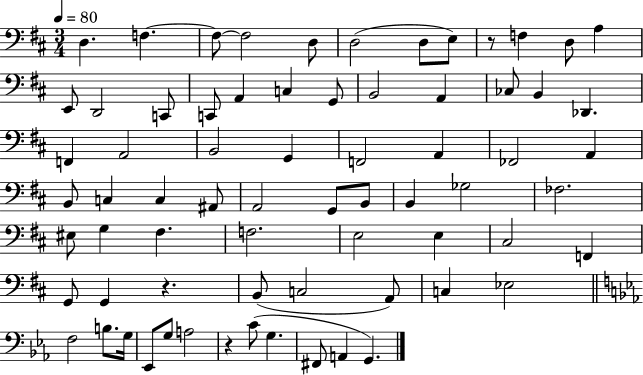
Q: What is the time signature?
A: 3/4